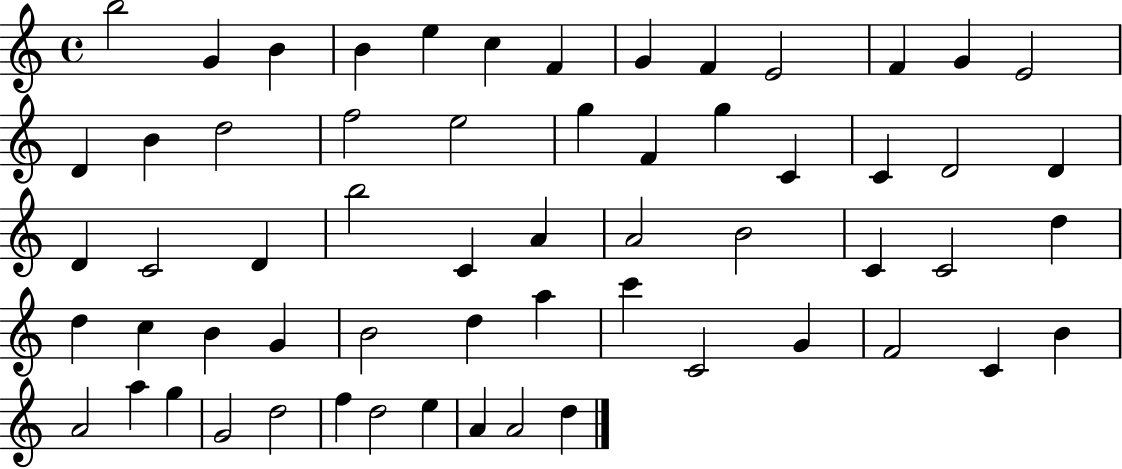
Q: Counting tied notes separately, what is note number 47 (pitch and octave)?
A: F4